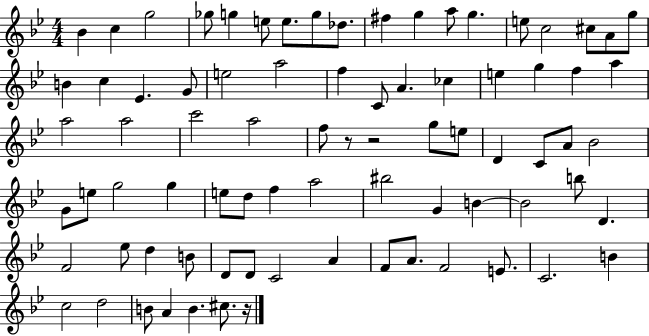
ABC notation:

X:1
T:
M:4/4
L:1/8
K:Bb
B2 c2 g4 | _g =g2 =e =e3/2 =g _d3/2 | ^f2 g2 a g3 | =e c4 ^c A g |
=B2 c2 E3 G | =e4 a4 | f2 C A3 _c2 | =e2 g2 f2 a2 |
a4 a4 | c'4 a4 | f z z4 g =e | D2 C A B4 |
G =e g4 g2 | =e d f2 a4 | ^b4 G2 =B2- | =B4 =b D3 |
F4 e d2 =B | D D C4 A2 | F A3/2 F4 =E3/2 | C6 =B2 |
c4 d4 | =B A2 =B3 ^c3/2 z/2 |]